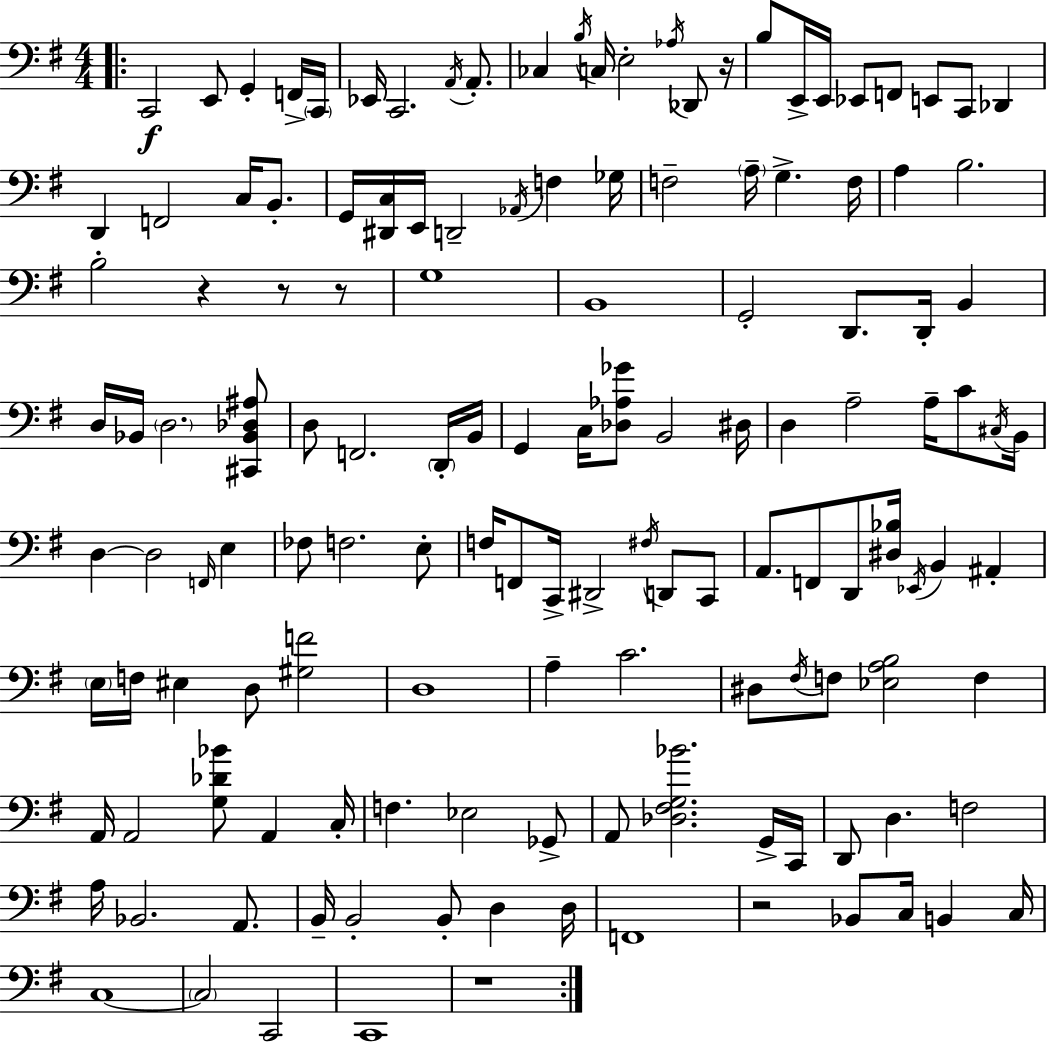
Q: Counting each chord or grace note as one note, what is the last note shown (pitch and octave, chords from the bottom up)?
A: C2